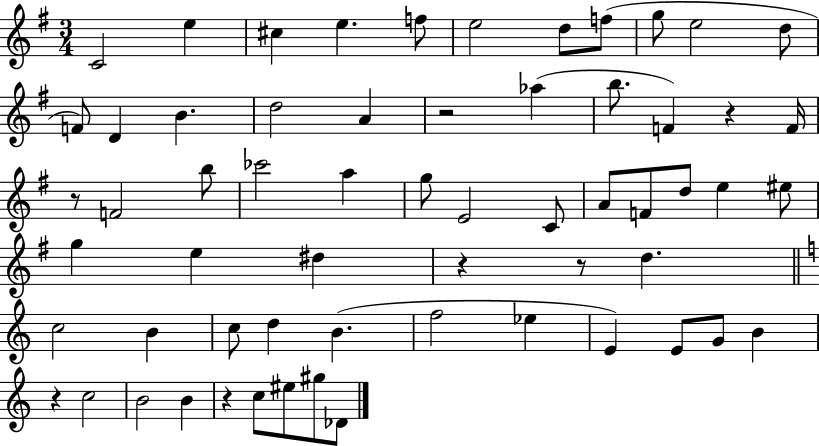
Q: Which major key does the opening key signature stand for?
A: G major